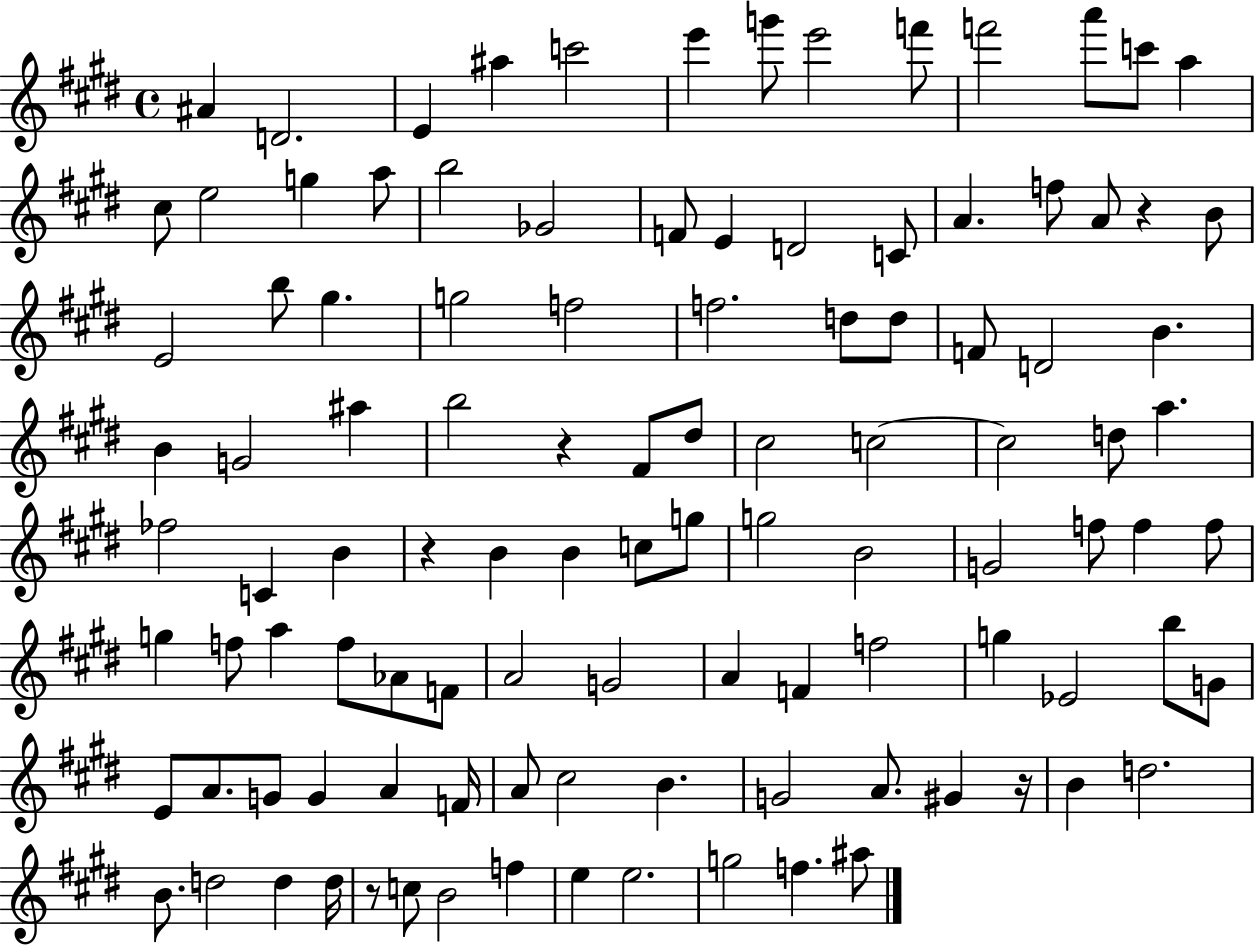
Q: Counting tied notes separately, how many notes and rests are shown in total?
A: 108